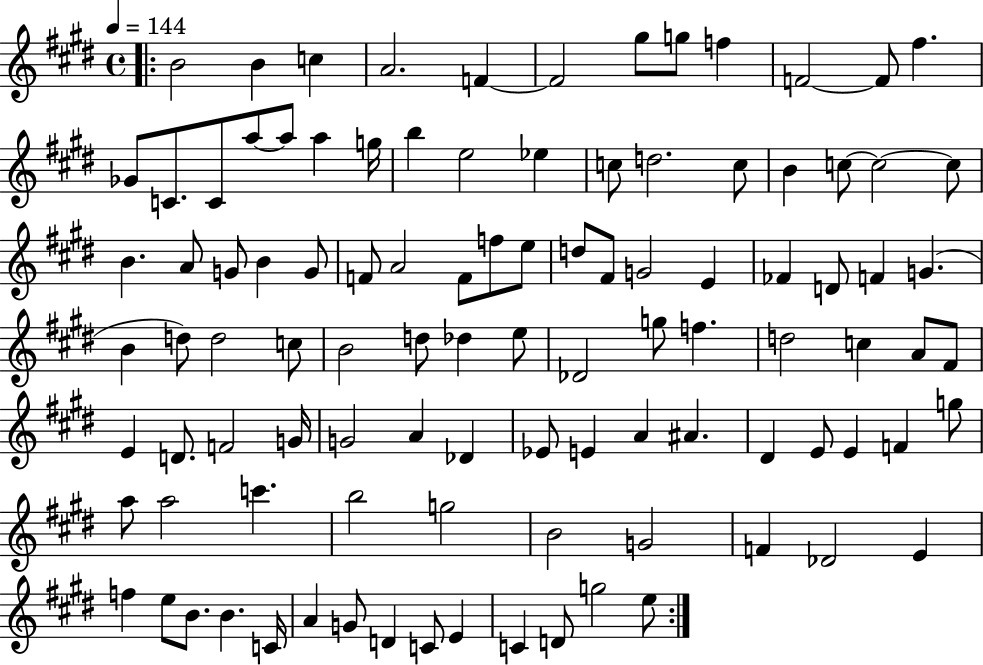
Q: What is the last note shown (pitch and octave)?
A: E5